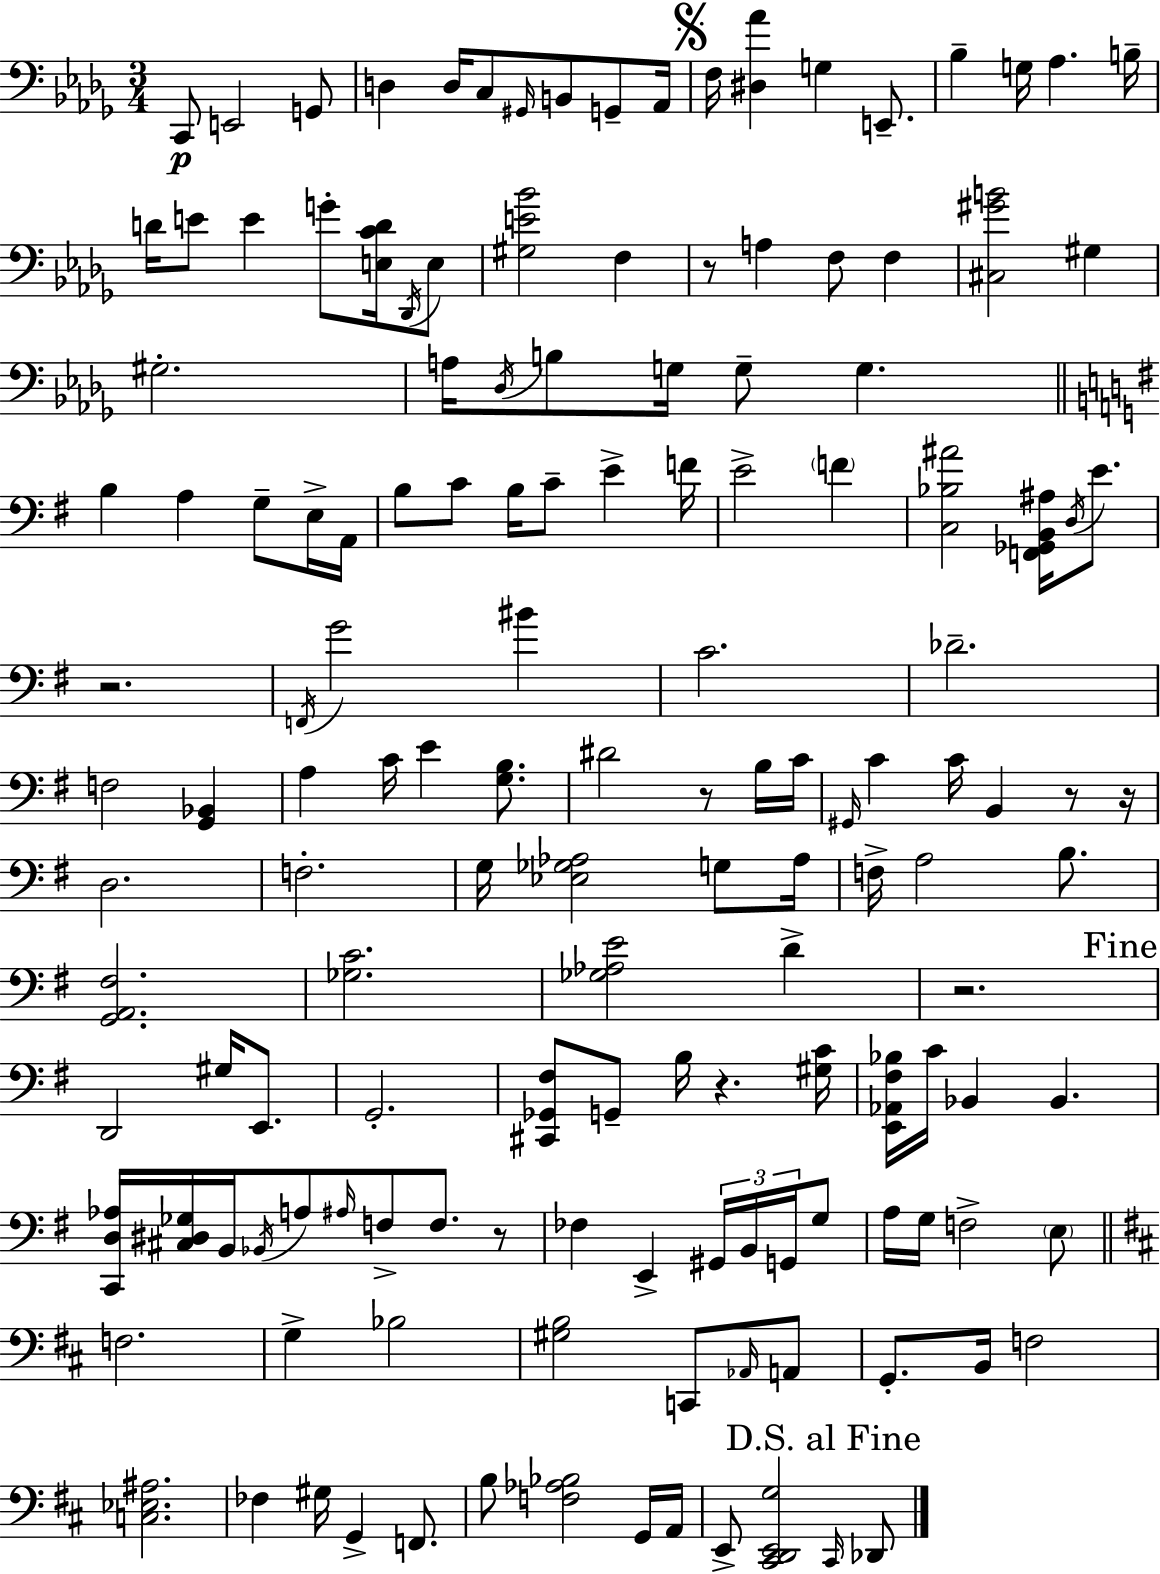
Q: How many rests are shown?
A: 8